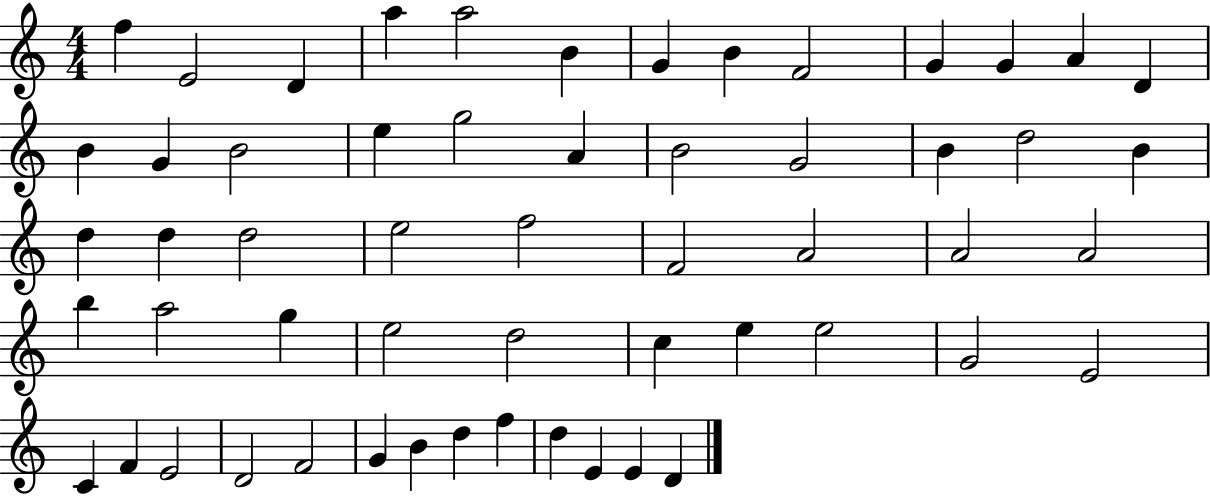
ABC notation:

X:1
T:
M:4/4
L:1/8
K:C
f2 E4 D2 | a2 a4 B2 | G2 B2 F4 | G2 G2 A2 D2 |
B2 G2 B4 | e2 g4 A2 | B4 G4 | B2 d4 B2 |
d2 d2 d4 | e4 f4 | F4 A4 | A4 A4 |
b2 a4 g2 | e4 d4 | c2 e2 e4 | G4 E4 |
C2 F2 E4 | D4 F4 | G2 B2 d2 f2 | d2 E2 E2 D2 |]